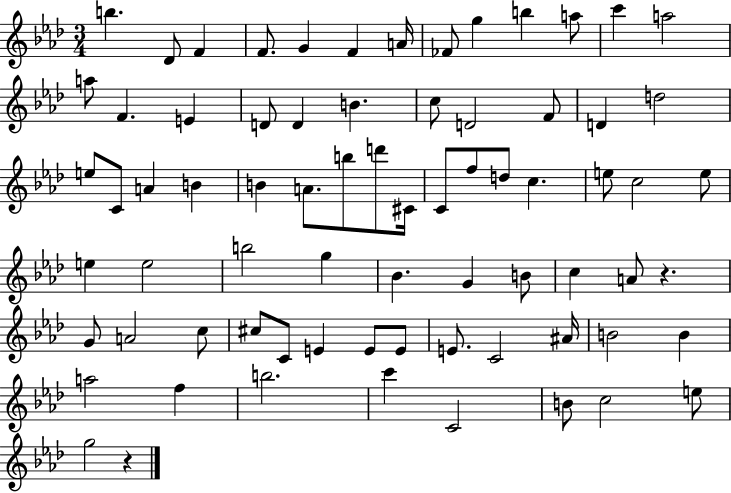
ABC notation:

X:1
T:
M:3/4
L:1/8
K:Ab
=b3 D F2 | F3/2 G2 F2 =A/2 | _F g2 =b2 =a | c'2 =a4 |
=a F3 =E2 | =D =D2 =B3 | c =D4 F | =D2 =d4 |
=e C =A2 =B2 | =B2 =A3/2 =b =d' ^C/2 | C f =d c3 | =e c4 =e |
=e2 =e4 | =b4 g2 | B3 G2 =B | c2 =A z3 |
G =A4 c | ^c =C =E2 =E =E | =E3/2 C4 ^A/2 | =B4 =B2 |
=a4 f2 | =b6 | c'2 C4 | =B c4 =e |
g4 z2 |]